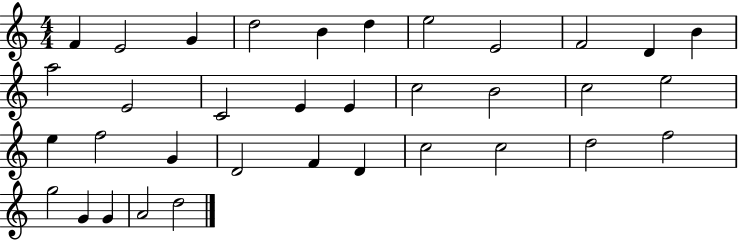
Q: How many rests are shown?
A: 0